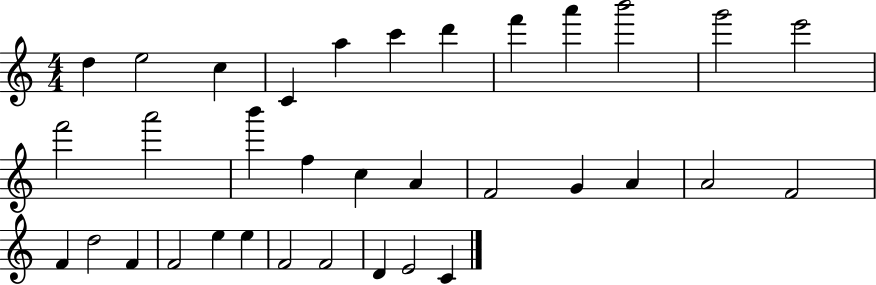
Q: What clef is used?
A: treble